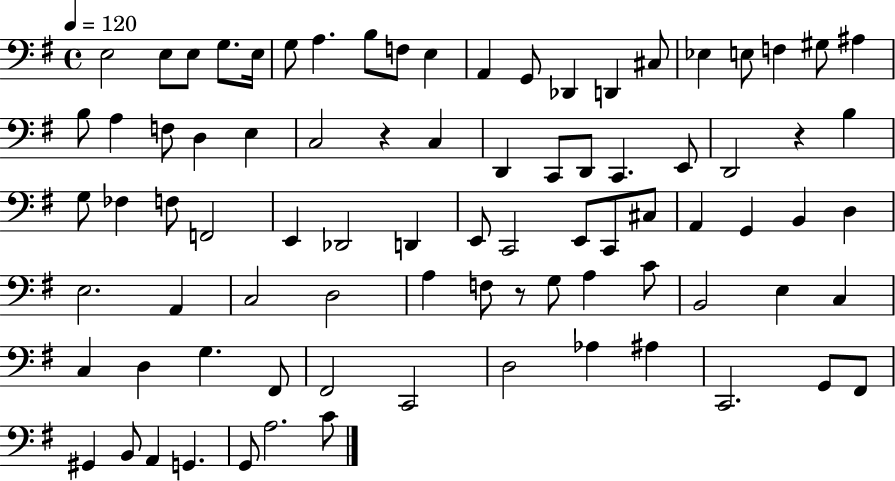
X:1
T:
M:C
L:1/8
Q:1/4=120
K:G clef=bass
E,4 E, E, G,3/2 E,/2 | G, A,3 B, =F, E,2 | A,,2 G,, _D,,2 =D,,2 ^C, | _E,2 =E, =F,2 ^G, ^A,2 |
B, A,2 =F, D,2 E,2 | C,4 z2 C,2 | D,,2 C,, D,, C,,3 E,, | D,,4 z2 B,2 |
G, _F,2 =F, =F,,4 | E,,2 _D,,4 =D,,2 | E,, C,,4 E,, C,, ^C, | A,,2 G,,2 B,,2 D,2 |
E,6 A,,2 | C,4 D,4 | A,2 =F, z G, A,2 C | B,,4 E,2 C,2 |
C,2 D,2 G,3 F,, | F,,4 C,,4 | D,4 _A,2 ^A,2 | C,,6 G,, F,, |
^G,,2 B,, A,,2 =G,,3 | G,, A,6 C |]